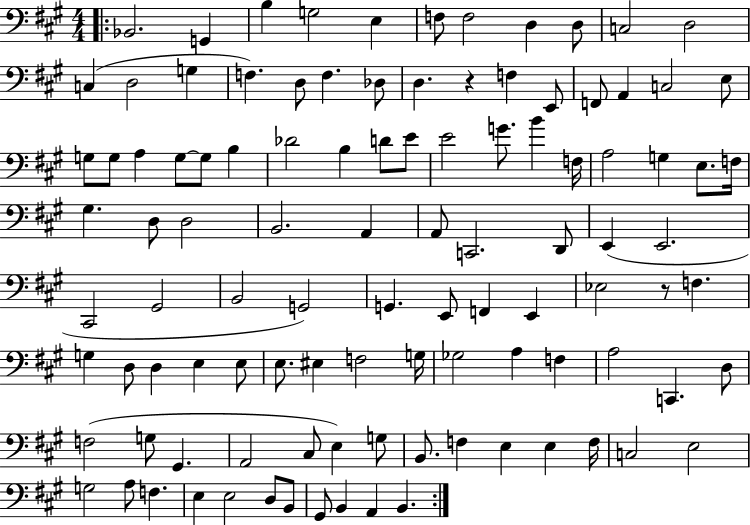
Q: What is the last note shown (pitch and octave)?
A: B2